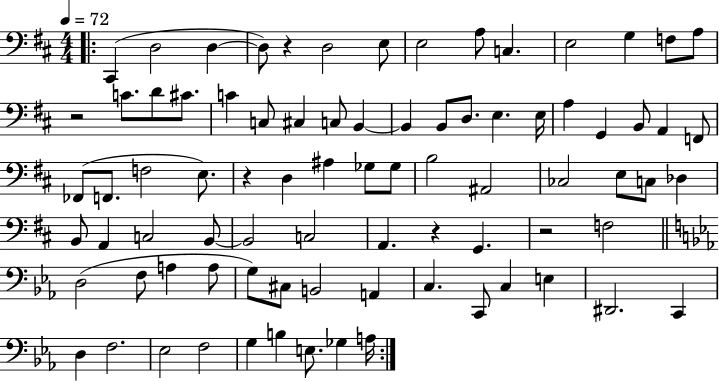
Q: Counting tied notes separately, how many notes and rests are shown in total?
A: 82